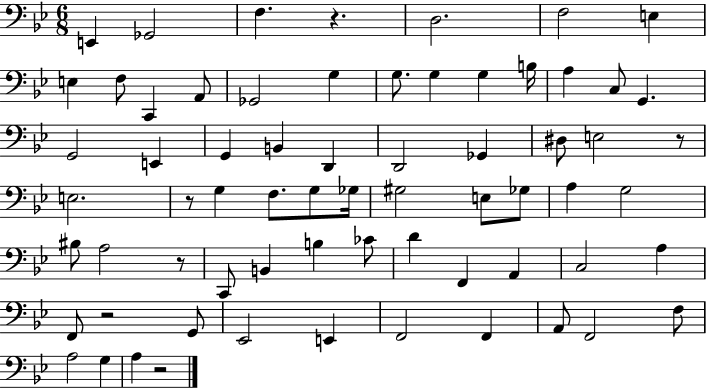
X:1
T:
M:6/8
L:1/8
K:Bb clef=bass
=E,,2 _G,,4 | F,3 z3 | D,6 | F,4 =E,2 |
=E,2 F, C,,2 A,, | _G,,4 =G,2 | G,3/2 G,2 G,2 =B,/2 | A,2 C, G,,3 |
G,,4 =E,,2 | G,,2 =B,,2 D,,2 | D,,4 _G,,2 | ^D, =E,4 z |
=E,6 | z G,2 F,3/2 G, _G,/2 | ^G,4 =E, _G, | A,2 G,4 |
^B, A,4 z | C,, =B,,2 =B,2 _C | D2 F,,2 A,,2 | C,4 A,2 |
F,, z4 G,, | E,,4 =E,,2 | F,,4 F,,2 | A,, F,,4 F, |
A,4 G,2 | A,2 z4 |]